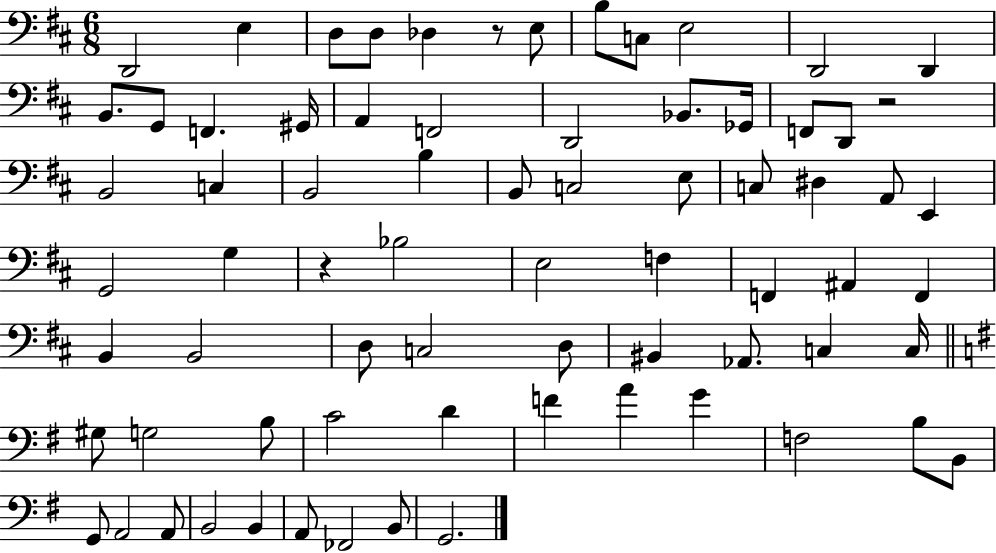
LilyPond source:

{
  \clef bass
  \numericTimeSignature
  \time 6/8
  \key d \major
  d,2 e4 | d8 d8 des4 r8 e8 | b8 c8 e2 | d,2 d,4 | \break b,8. g,8 f,4. gis,16 | a,4 f,2 | d,2 bes,8. ges,16 | f,8 d,8 r2 | \break b,2 c4 | b,2 b4 | b,8 c2 e8 | c8 dis4 a,8 e,4 | \break g,2 g4 | r4 bes2 | e2 f4 | f,4 ais,4 f,4 | \break b,4 b,2 | d8 c2 d8 | bis,4 aes,8. c4 c16 | \bar "||" \break \key g \major gis8 g2 b8 | c'2 d'4 | f'4 a'4 g'4 | f2 b8 b,8 | \break g,8 a,2 a,8 | b,2 b,4 | a,8 fes,2 b,8 | g,2. | \break \bar "|."
}